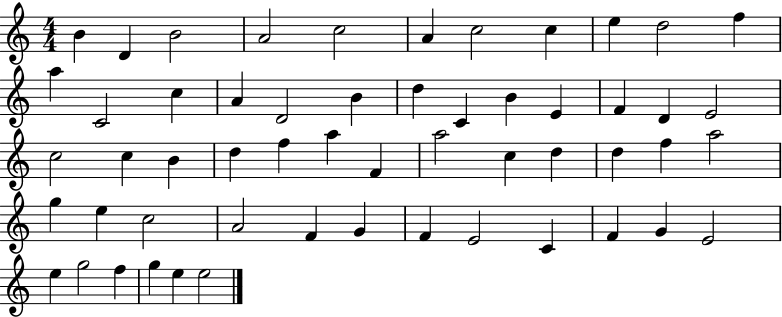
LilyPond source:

{
  \clef treble
  \numericTimeSignature
  \time 4/4
  \key c \major
  b'4 d'4 b'2 | a'2 c''2 | a'4 c''2 c''4 | e''4 d''2 f''4 | \break a''4 c'2 c''4 | a'4 d'2 b'4 | d''4 c'4 b'4 e'4 | f'4 d'4 e'2 | \break c''2 c''4 b'4 | d''4 f''4 a''4 f'4 | a''2 c''4 d''4 | d''4 f''4 a''2 | \break g''4 e''4 c''2 | a'2 f'4 g'4 | f'4 e'2 c'4 | f'4 g'4 e'2 | \break e''4 g''2 f''4 | g''4 e''4 e''2 | \bar "|."
}